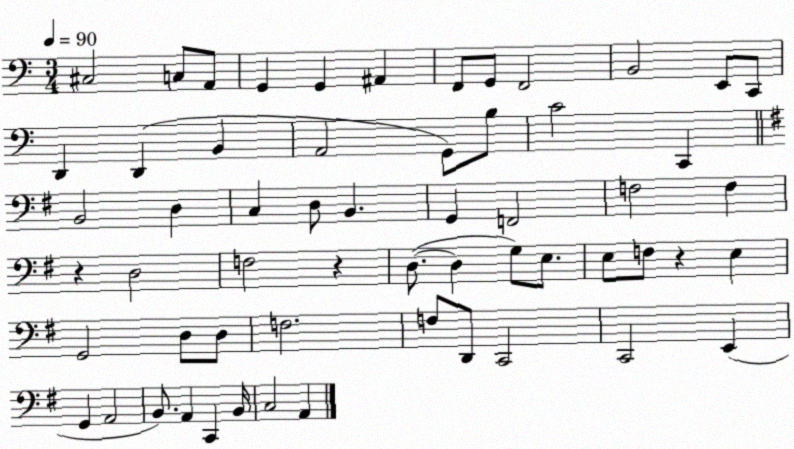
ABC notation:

X:1
T:
M:3/4
L:1/8
Q:1/4=90
K:C clef=bass
^C,4 =C, A,, | G,,2 G,,2 ^A,,2 | F,, G,, F,,4 | B,,4 E,, C,, |
D,,2 (D,,2 B,,2 | A,,4 G,,) B, | C4 C,,2 ||
K:Em clef=bass
B,,4 D,2 | C,2 D, B,,3 | G,,2 =F,,4 | =F,4 =F,2 |
z2 D,4 | =F,4 z2 | (D,3/2- D,2 G,) E,3/2 | E, =F, z2 E,2 |
G,,4 D, D, | =F,6 | =F, D,, C,,4 | C,,4 (E,,2 |
G,,2 A,,4 | B,,3/2) A,,2 C,,2 B,,/2 | C,4 A,,2 |]